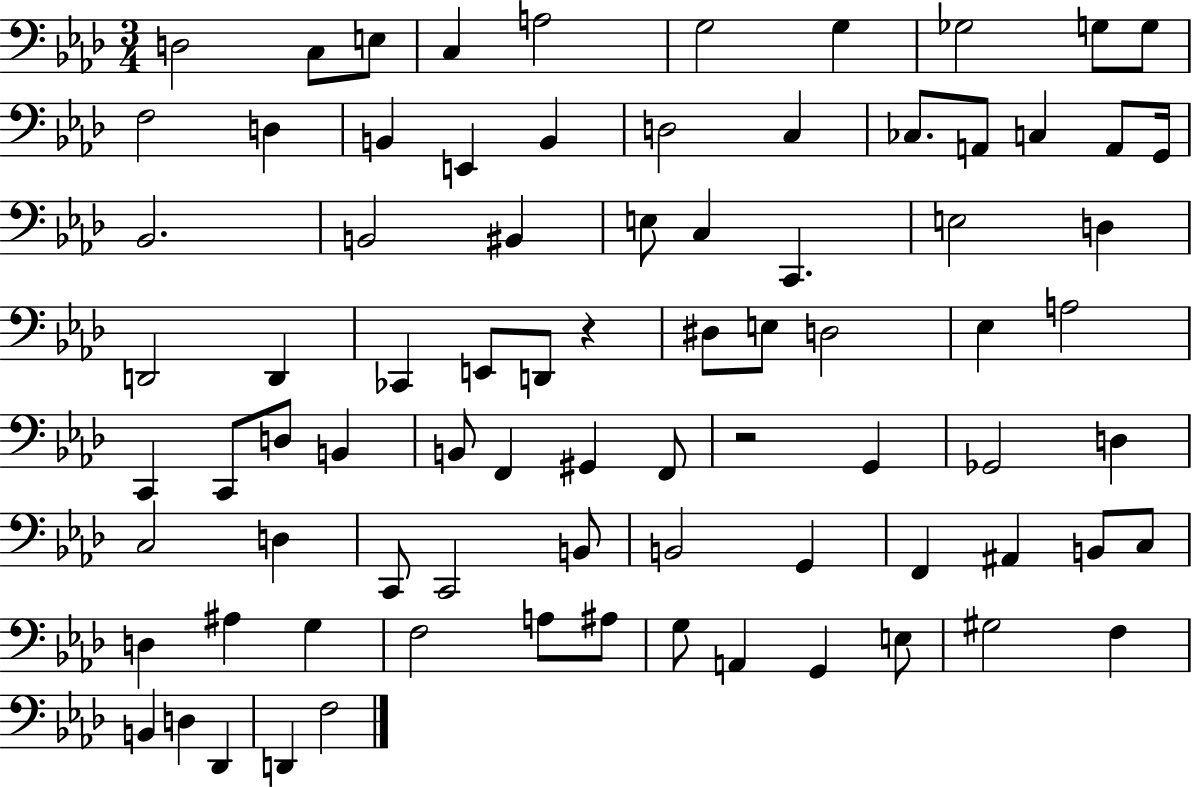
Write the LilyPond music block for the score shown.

{
  \clef bass
  \numericTimeSignature
  \time 3/4
  \key aes \major
  d2 c8 e8 | c4 a2 | g2 g4 | ges2 g8 g8 | \break f2 d4 | b,4 e,4 b,4 | d2 c4 | ces8. a,8 c4 a,8 g,16 | \break bes,2. | b,2 bis,4 | e8 c4 c,4. | e2 d4 | \break d,2 d,4 | ces,4 e,8 d,8 r4 | dis8 e8 d2 | ees4 a2 | \break c,4 c,8 d8 b,4 | b,8 f,4 gis,4 f,8 | r2 g,4 | ges,2 d4 | \break c2 d4 | c,8 c,2 b,8 | b,2 g,4 | f,4 ais,4 b,8 c8 | \break d4 ais4 g4 | f2 a8 ais8 | g8 a,4 g,4 e8 | gis2 f4 | \break b,4 d4 des,4 | d,4 f2 | \bar "|."
}